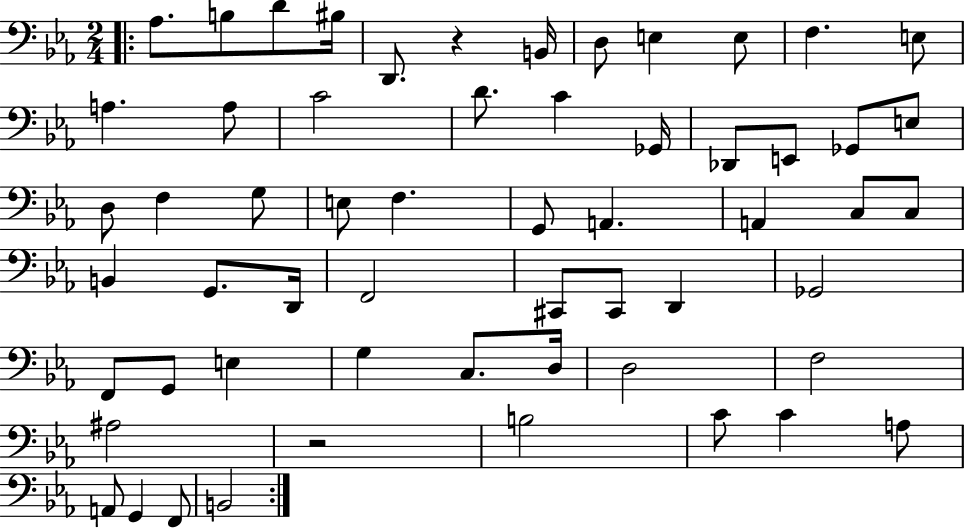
X:1
T:
M:2/4
L:1/8
K:Eb clef=bass
|: A,3/2 =B, D ^B,/2 | D,,3/2 z2 =B,,/2 | D, =E,2 =E, | F,3 =E, |
=A,3 =A, | C4 | D3/2 C2 _G,,/2 | _D,, =E,, _G,, =E, |
D, F,2 G, | =E, F,3 | G,, =A,,3 | =A,,2 C, C, |
=B,,2 G,,3/2 D,,/2 | F,,4 | ^C,, ^C,, D,,2 | _G,,4 |
F,, G,, =E,2 | G,2 C,3/2 D,/2 | D,4 | F,4 |
^A,4 | z4 | =B,4 | C C2 =A, |
=A,, G,,2 F,, | =B,,4 :|